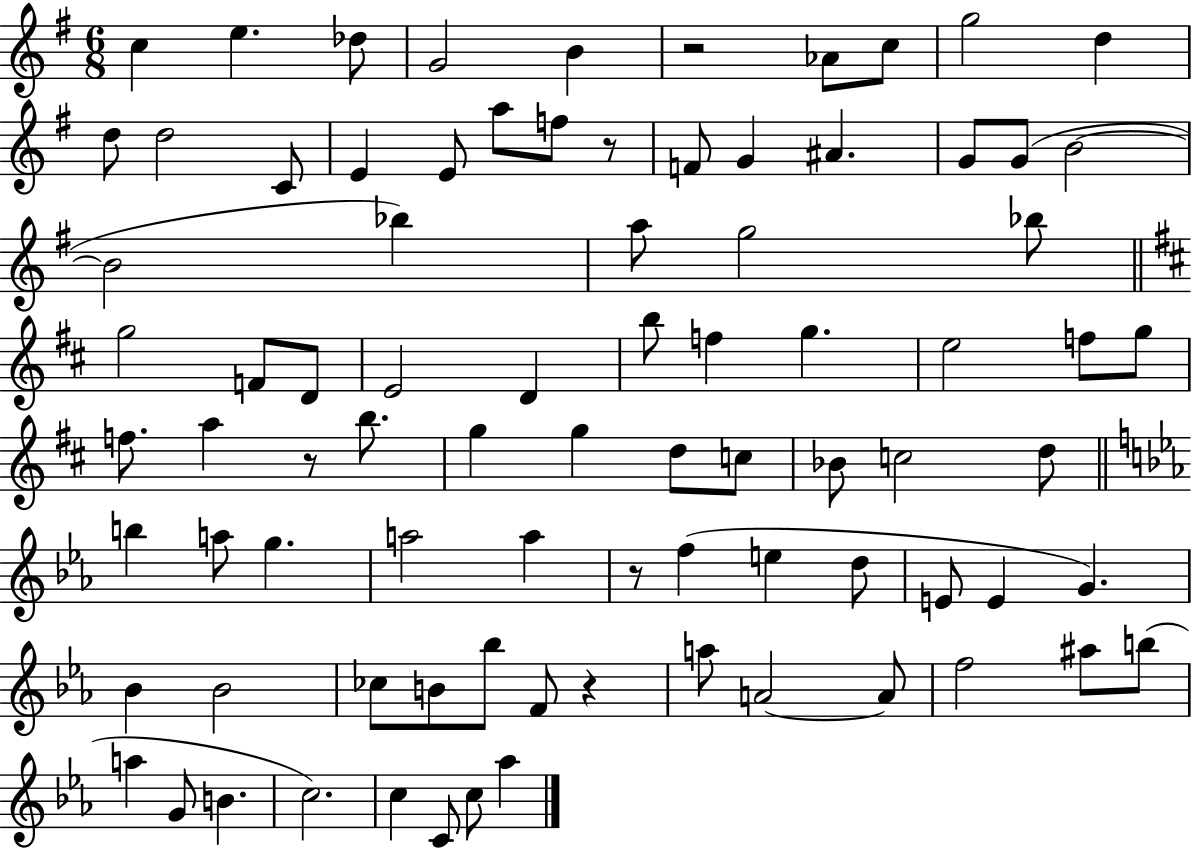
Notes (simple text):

C5/q E5/q. Db5/e G4/h B4/q R/h Ab4/e C5/e G5/h D5/q D5/e D5/h C4/e E4/q E4/e A5/e F5/e R/e F4/e G4/q A#4/q. G4/e G4/e B4/h B4/h Bb5/q A5/e G5/h Bb5/e G5/h F4/e D4/e E4/h D4/q B5/e F5/q G5/q. E5/h F5/e G5/e F5/e. A5/q R/e B5/e. G5/q G5/q D5/e C5/e Bb4/e C5/h D5/e B5/q A5/e G5/q. A5/h A5/q R/e F5/q E5/q D5/e E4/e E4/q G4/q. Bb4/q Bb4/h Cb5/e B4/e Bb5/e F4/e R/q A5/e A4/h A4/e F5/h A#5/e B5/e A5/q G4/e B4/q. C5/h. C5/q C4/e C5/e Ab5/q